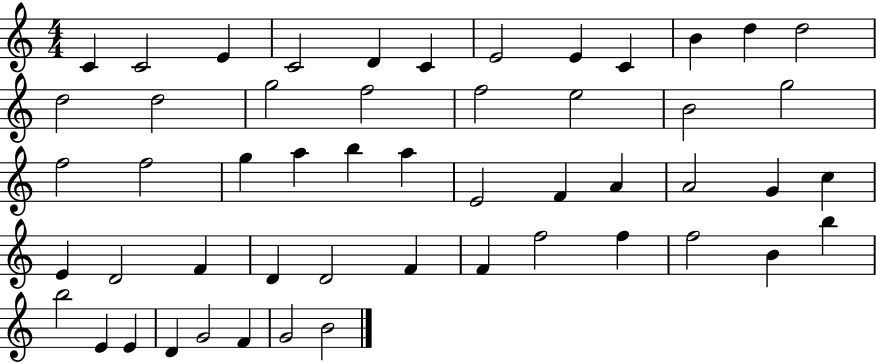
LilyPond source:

{
  \clef treble
  \numericTimeSignature
  \time 4/4
  \key c \major
  c'4 c'2 e'4 | c'2 d'4 c'4 | e'2 e'4 c'4 | b'4 d''4 d''2 | \break d''2 d''2 | g''2 f''2 | f''2 e''2 | b'2 g''2 | \break f''2 f''2 | g''4 a''4 b''4 a''4 | e'2 f'4 a'4 | a'2 g'4 c''4 | \break e'4 d'2 f'4 | d'4 d'2 f'4 | f'4 f''2 f''4 | f''2 b'4 b''4 | \break b''2 e'4 e'4 | d'4 g'2 f'4 | g'2 b'2 | \bar "|."
}